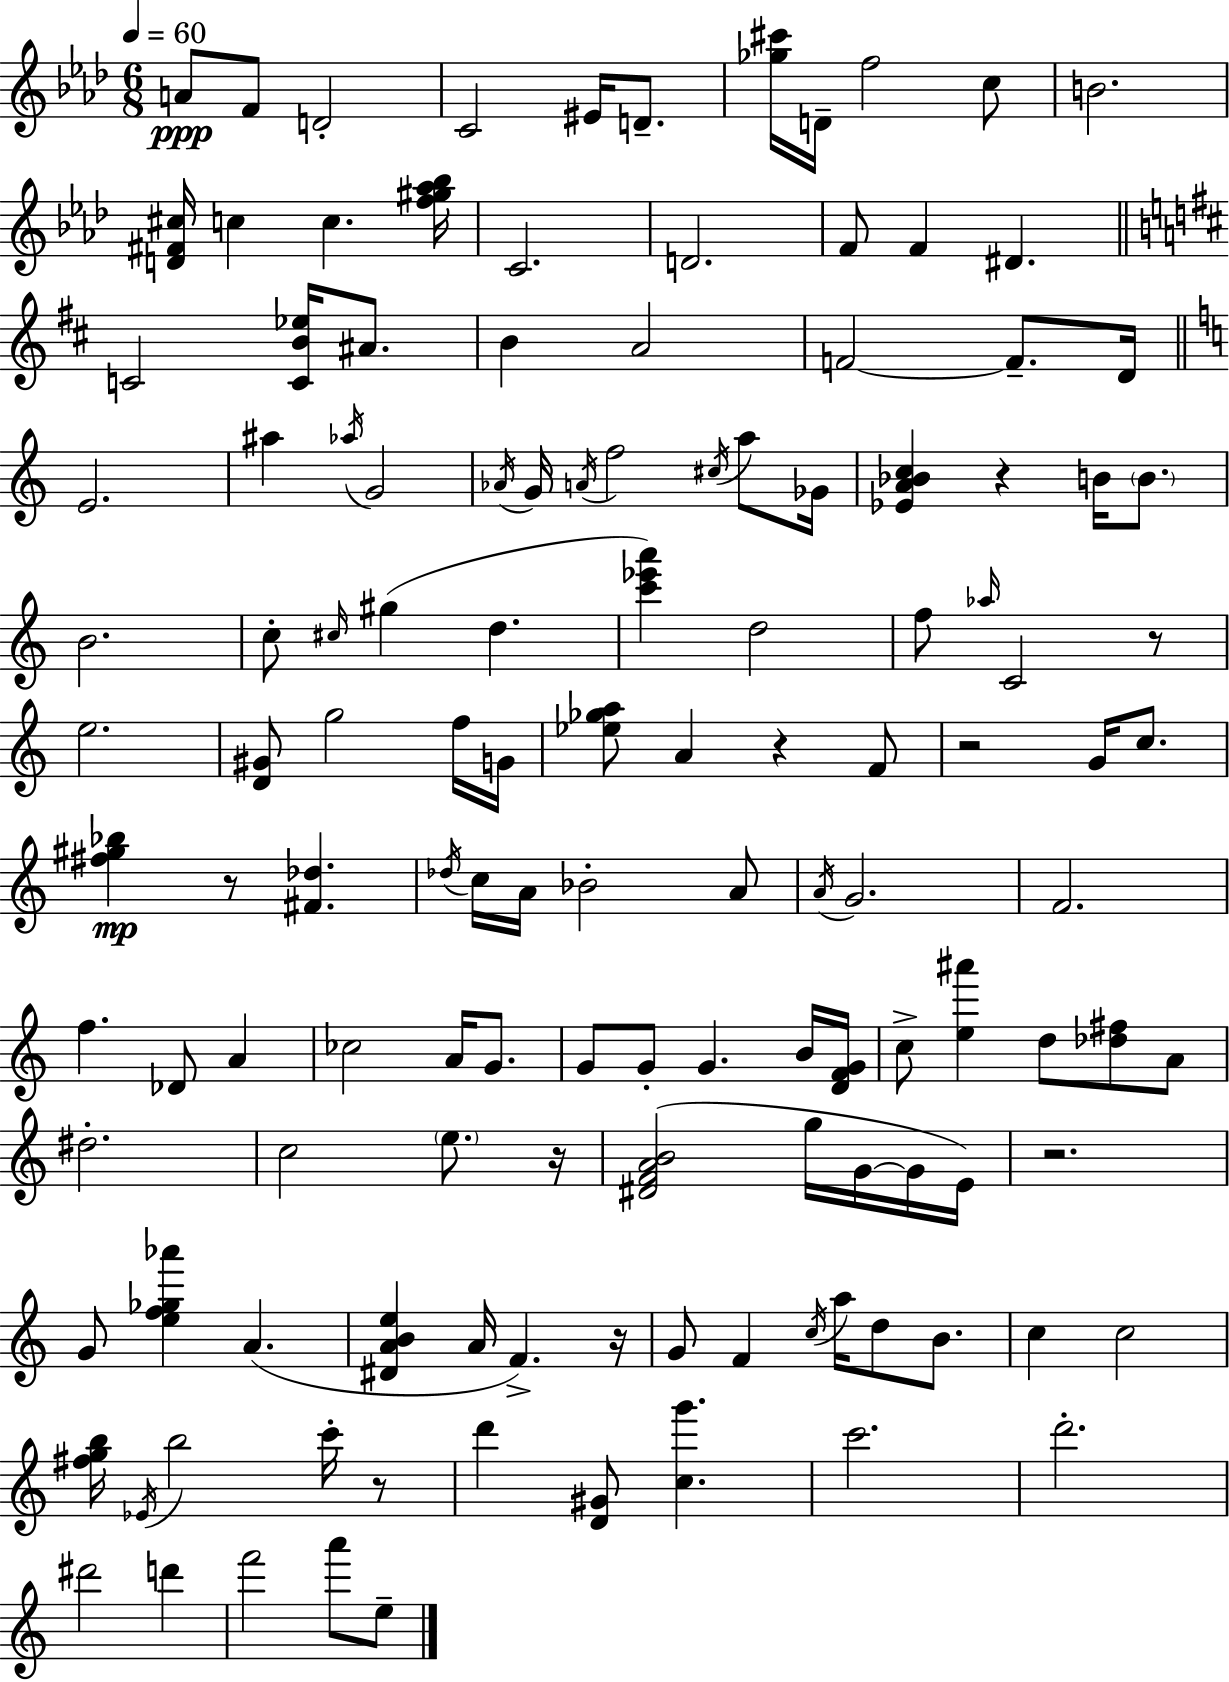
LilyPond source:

{
  \clef treble
  \numericTimeSignature
  \time 6/8
  \key f \minor
  \tempo 4 = 60
  a'8\ppp f'8 d'2-. | c'2 eis'16 d'8.-- | <ges'' cis'''>16 d'16-- f''2 c''8 | b'2. | \break <d' fis' cis''>16 c''4 c''4. <f'' gis'' aes'' bes''>16 | c'2. | d'2. | f'8 f'4 dis'4. | \break \bar "||" \break \key b \minor c'2 <c' b' ees''>16 ais'8. | b'4 a'2 | f'2~ f'8.-- d'16 | \bar "||" \break \key c \major e'2. | ais''4 \acciaccatura { aes''16 } g'2 | \acciaccatura { aes'16 } g'16 \acciaccatura { a'16 } f''2 \acciaccatura { cis''16 } a''8 ges'16 | <ees' a' bes' c''>4 r4 b'16 \parenthesize b'8. | \break b'2. | c''8-. \grace { cis''16 } gis''4( d''4. | <c''' ees''' a'''>4) d''2 | f''8 \grace { aes''16 } c'2 r8 | \break e''2. | <d' gis'>8 g''2 f''16 g'16 | <ees'' ges'' a''>8 a'4 r4 f'8 | r2 g'16 c''8. | \break <fis'' gis'' bes''>4\mp r8 <fis' des''>4. | \acciaccatura { des''16 } c''16 a'16 bes'2-. a'8 | \acciaccatura { a'16 } g'2. | f'2. | \break f''4. des'8 a'4 | ces''2 a'16 g'8. | g'8 g'8-. g'4. b'16 <d' f' g'>16 | c''8-> <e'' ais'''>4 d''8 <des'' fis''>8 a'8 | \break dis''2.-. | c''2 \parenthesize e''8. r16 | <dis' f' a' b'>2( g''16 g'16~ g'16 e'16) | r2. | \break g'8 <e'' f'' ges'' aes'''>4 a'4.( | <dis' a' b' e''>4 a'16 f'4.->) r16 | g'8 f'4 \acciaccatura { c''16 } a''16 d''8 b'8. | c''4 c''2 | \break <fis'' g'' b''>16 \acciaccatura { ees'16 } b''2 c'''16-. r8 | d'''4 <d' gis'>8 <c'' g'''>4. | c'''2. | d'''2.-. | \break dis'''2 d'''4 | f'''2 a'''8 e''8-- | \bar "|."
}